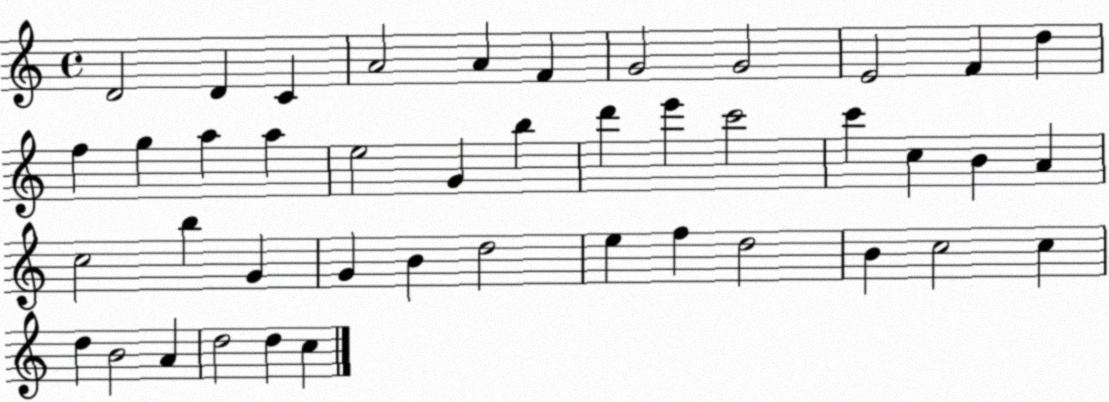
X:1
T:
M:C
L:1/8
K:C
D4 D2 C2 | A4 A2 F2 | G4 G4 | E4 F2 d2 |
f2 g2 a2 a2 | e4 G2 b2 | d'2 e'2 c'4 | c'2 c2 B2 A2 |
c4 b2 G2 | G2 B2 d4 | e2 f2 d4 | B2 c4 c2 |
d2 B4 A2 | d4 d2 c2 |]